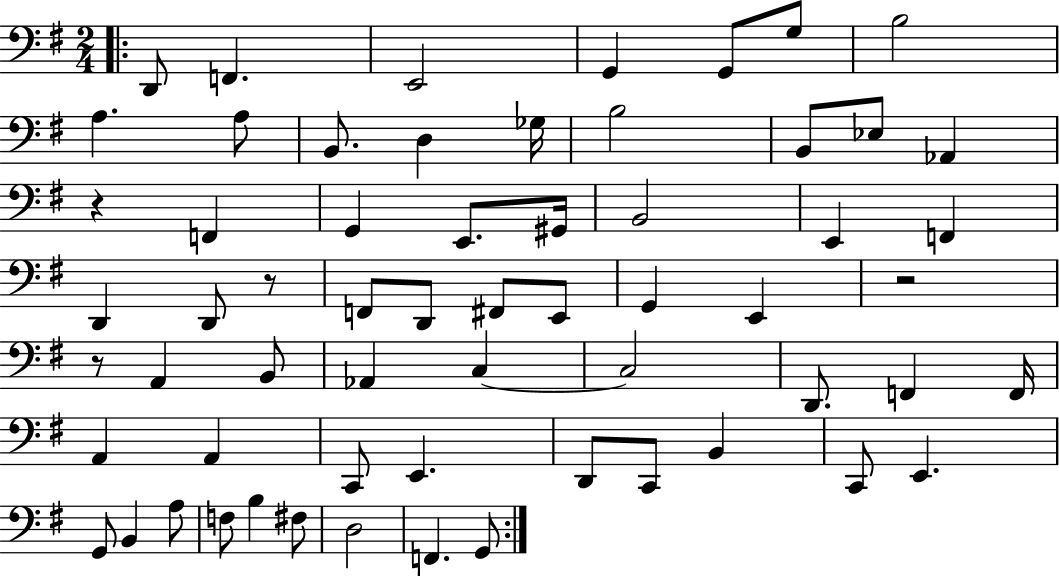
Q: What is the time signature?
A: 2/4